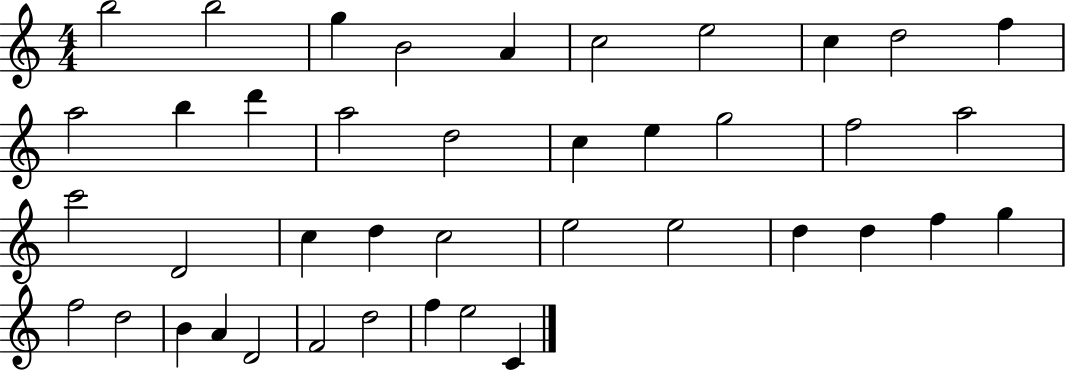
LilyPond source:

{
  \clef treble
  \numericTimeSignature
  \time 4/4
  \key c \major
  b''2 b''2 | g''4 b'2 a'4 | c''2 e''2 | c''4 d''2 f''4 | \break a''2 b''4 d'''4 | a''2 d''2 | c''4 e''4 g''2 | f''2 a''2 | \break c'''2 d'2 | c''4 d''4 c''2 | e''2 e''2 | d''4 d''4 f''4 g''4 | \break f''2 d''2 | b'4 a'4 d'2 | f'2 d''2 | f''4 e''2 c'4 | \break \bar "|."
}